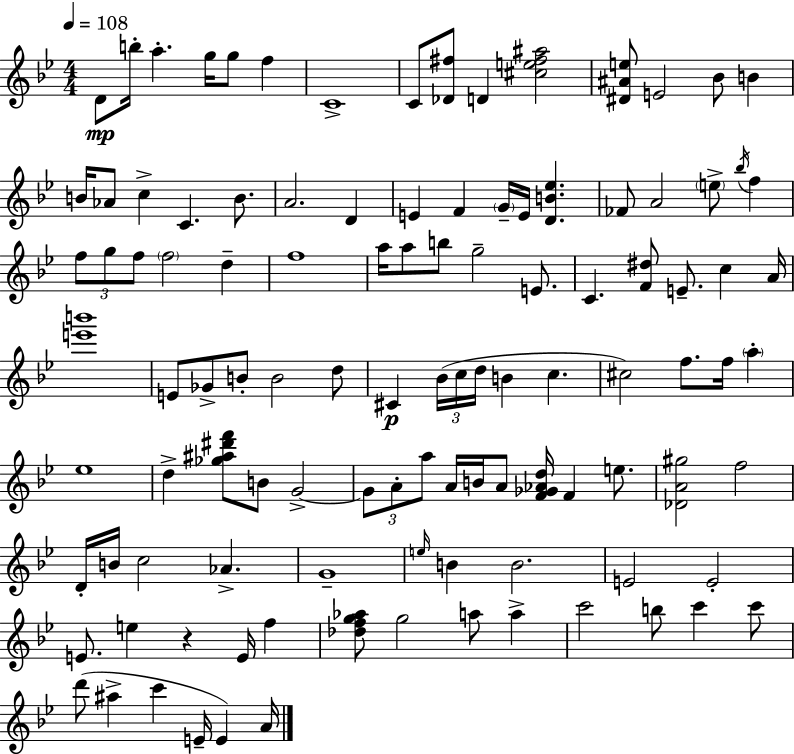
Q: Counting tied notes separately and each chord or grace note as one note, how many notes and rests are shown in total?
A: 109